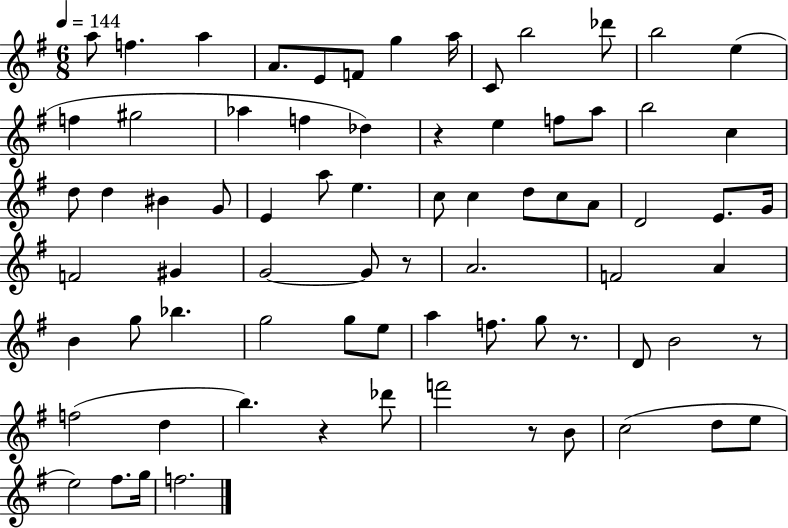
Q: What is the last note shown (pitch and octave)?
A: F5